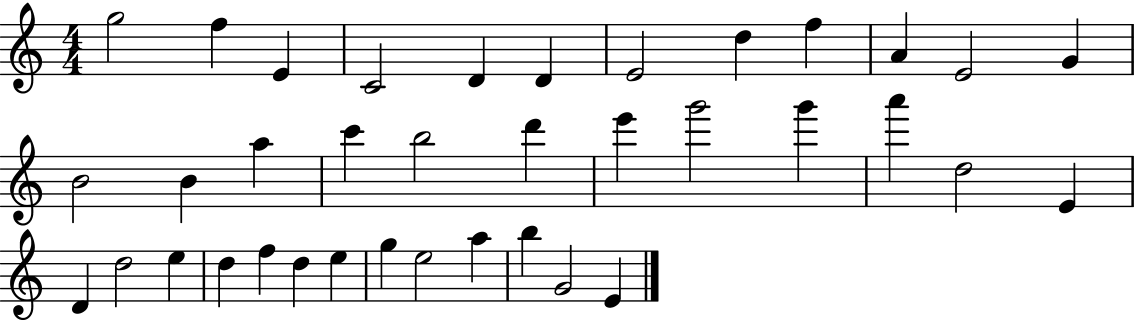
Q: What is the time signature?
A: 4/4